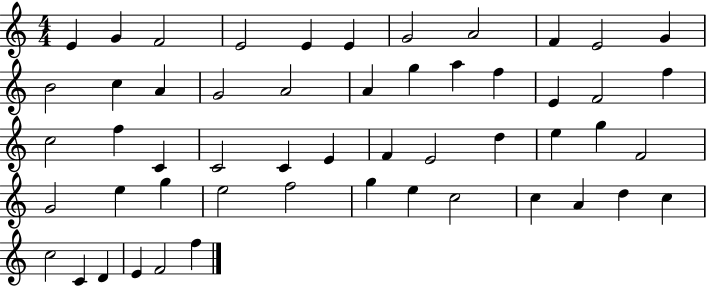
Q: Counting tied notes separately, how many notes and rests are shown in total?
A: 53